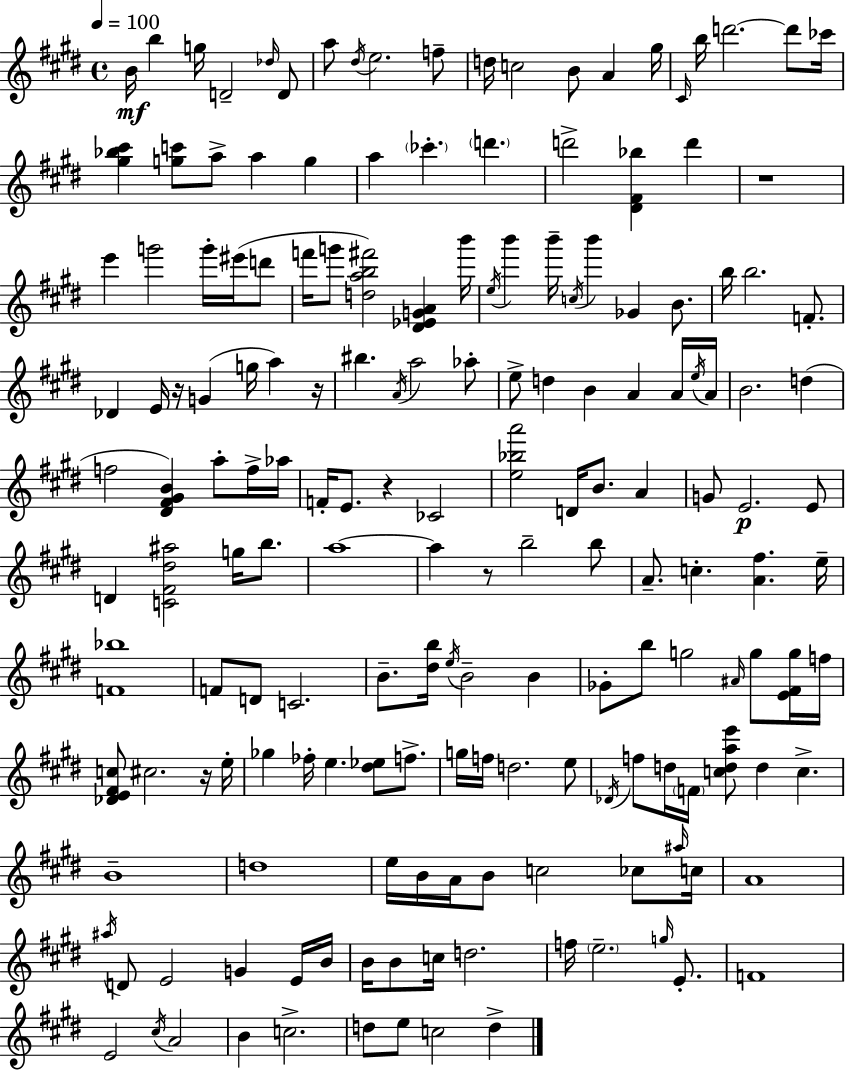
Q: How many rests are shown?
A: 6